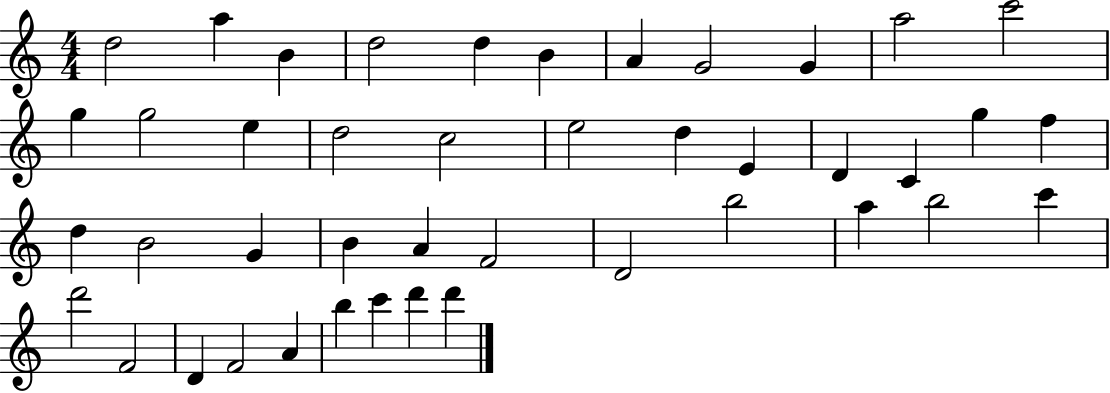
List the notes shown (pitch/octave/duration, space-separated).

D5/h A5/q B4/q D5/h D5/q B4/q A4/q G4/h G4/q A5/h C6/h G5/q G5/h E5/q D5/h C5/h E5/h D5/q E4/q D4/q C4/q G5/q F5/q D5/q B4/h G4/q B4/q A4/q F4/h D4/h B5/h A5/q B5/h C6/q D6/h F4/h D4/q F4/h A4/q B5/q C6/q D6/q D6/q